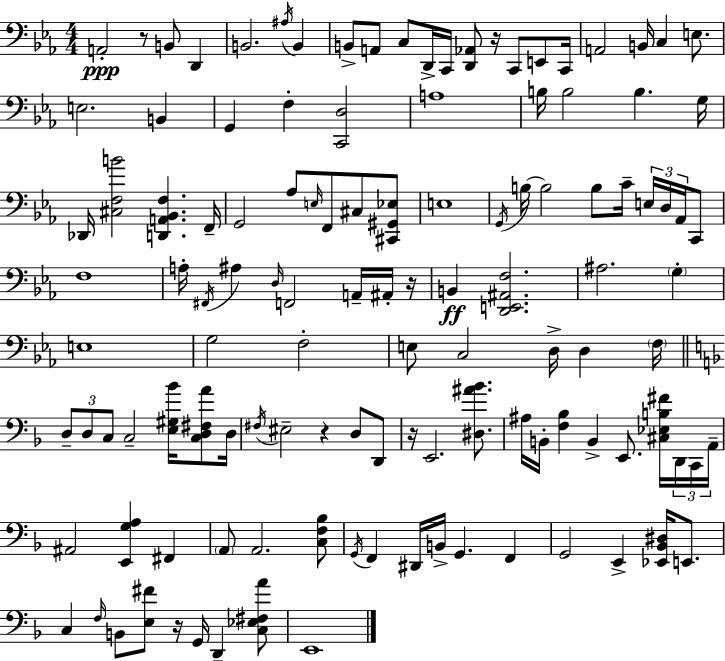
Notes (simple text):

A2/h R/e B2/e D2/q B2/h. {A#3/s} B2/q B2/e A2/e C3/e D2/s C2/s [D2,Ab2]/e R/s C2/e E2/e C2/s A2/h B2/s C3/q E3/e. E3/h. B2/q G2/q F3/q [C2,D3]/h A3/w B3/s B3/h B3/q. G3/s Db2/s [C#3,F3,B4]/h [D2,A2,Bb2,F3]/q. F2/s G2/h Ab3/e {E3/s} F2/e C#3/e [C#2,G#2,Eb3]/e E3/w {G2/s} B3/s B3/h B3/e C4/s 3(E3/s D3/s Ab2/s) C2/e F3/w A3/s {F#2/s} A#3/q {D3/s} F2/h A2/s A#2/s R/s B2/q [D2,E2,A#2,F3]/h. A#3/h. G3/q E3/w G3/h F3/h E3/e C3/h D3/s D3/q F3/s 3(D3/e D3/e C3/e) C3/h [E3,G#3,Bb4]/s [C3,D3,F#3,A4]/e D3/s {F#3/s} E#3/h R/q D3/e D2/e R/s E2/h. [D#3,A#4,Bb4]/e. A#3/s B2/s [F3,Bb3]/q B2/q E2/e. [C#3,Eb3,B3,F#4]/s 3(D2/s C2/s A2/s) A#2/h [E2,G3,A3]/q F#2/q A2/e A2/h. [C3,F3,Bb3]/e {G2/s} F2/q D#2/s B2/s G2/q. F2/q G2/h E2/q [Eb2,Bb2,D#3]/s E2/e. C3/q {F3/s} B2/e [E3,F#4]/e R/s G2/s D2/q [C3,Eb3,F#3,A4]/e E2/w